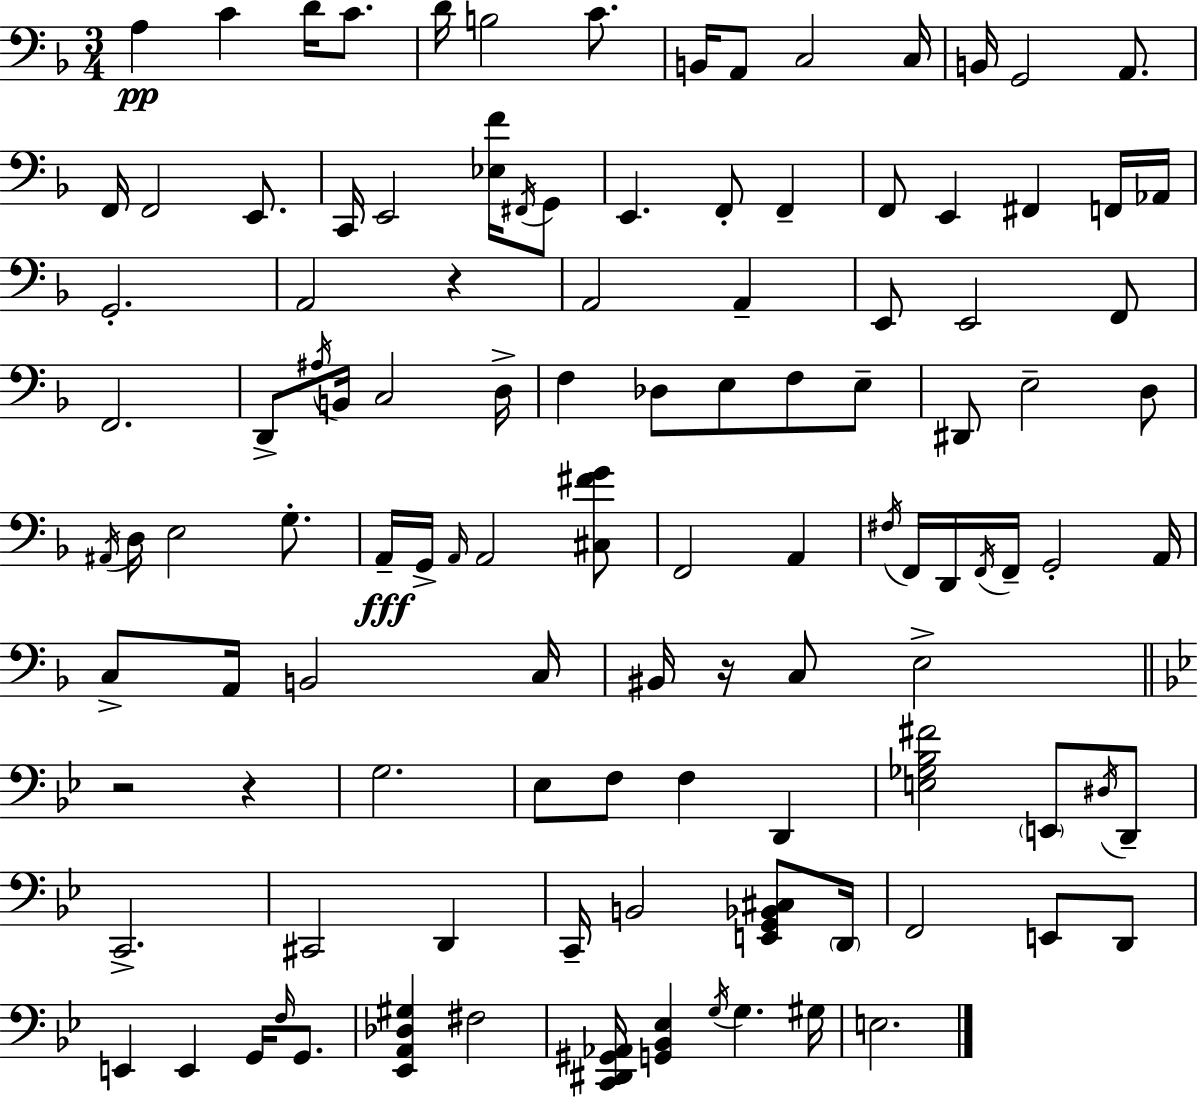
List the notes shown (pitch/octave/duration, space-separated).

A3/q C4/q D4/s C4/e. D4/s B3/h C4/e. B2/s A2/e C3/h C3/s B2/s G2/h A2/e. F2/s F2/h E2/e. C2/s E2/h [Eb3,F4]/s {F#2/s} G2/e E2/q. F2/e F2/q F2/e E2/q F#2/q F2/s Ab2/s G2/h. A2/h R/q A2/h A2/q E2/e E2/h F2/e F2/h. D2/e {A#3/s} B2/s C3/h D3/s F3/q Db3/e E3/e F3/e E3/e D#2/e E3/h D3/e {A#2/s} D3/s E3/h G3/e. A2/s G2/s {A2/s} A2/h [C#3,F#4,G4]/e F2/h A2/q {F#3/s} F2/s D2/s {F2/s} F2/s G2/h A2/s C3/e A2/s B2/h C3/s B#2/s R/s C3/e E3/h R/h R/q G3/h. Eb3/e F3/e F3/q D2/q [E3,Gb3,Bb3,F#4]/h E2/e {D#3/s} D2/e C2/h. C#2/h D2/q C2/s B2/h [E2,G2,Bb2,C#3]/e D2/s F2/h E2/e D2/e E2/q E2/q G2/s {F3/s} G2/e. [Eb2,A2,Db3,G#3]/q F#3/h [C2,D#2,G#2,Ab2]/s [G2,Bb2,Eb3]/q {G3/s} G3/q. G#3/s E3/h.